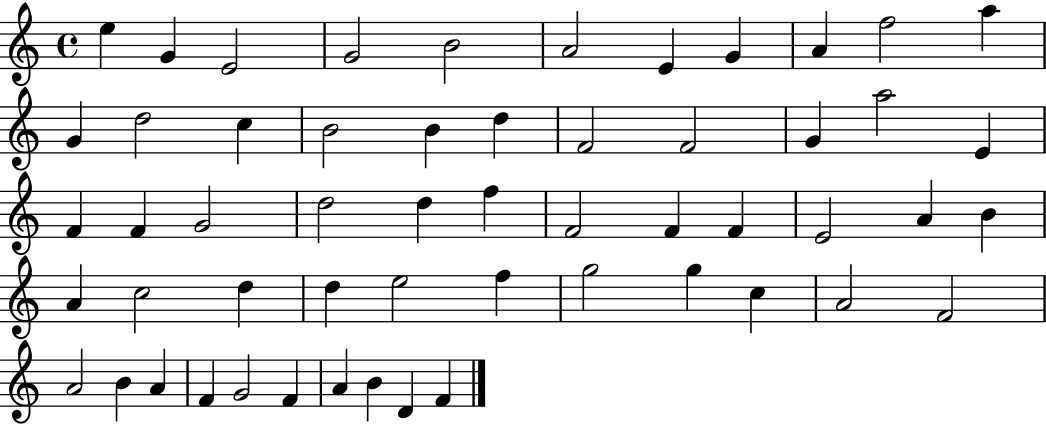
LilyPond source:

{
  \clef treble
  \time 4/4
  \defaultTimeSignature
  \key c \major
  e''4 g'4 e'2 | g'2 b'2 | a'2 e'4 g'4 | a'4 f''2 a''4 | \break g'4 d''2 c''4 | b'2 b'4 d''4 | f'2 f'2 | g'4 a''2 e'4 | \break f'4 f'4 g'2 | d''2 d''4 f''4 | f'2 f'4 f'4 | e'2 a'4 b'4 | \break a'4 c''2 d''4 | d''4 e''2 f''4 | g''2 g''4 c''4 | a'2 f'2 | \break a'2 b'4 a'4 | f'4 g'2 f'4 | a'4 b'4 d'4 f'4 | \bar "|."
}